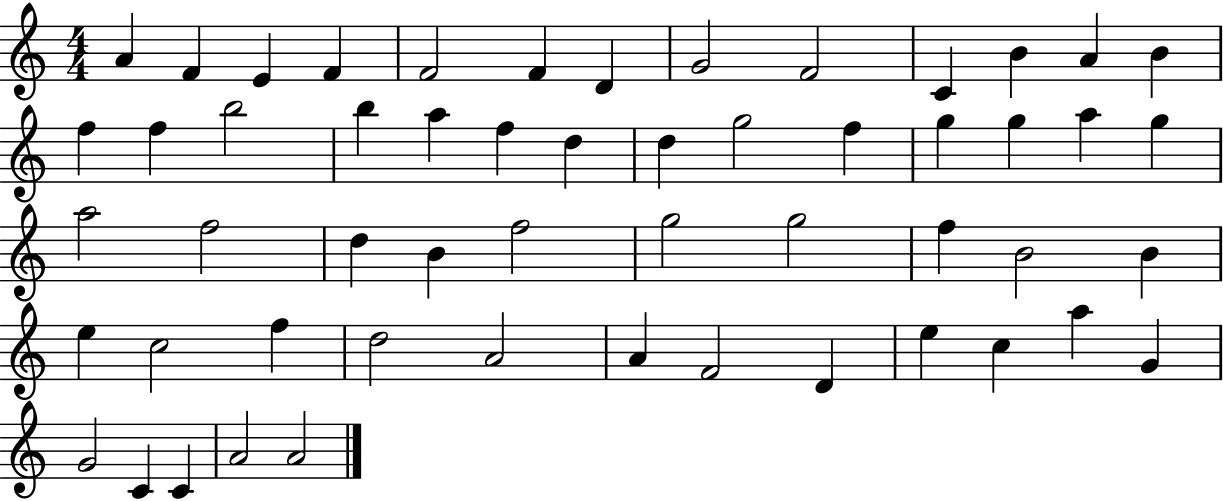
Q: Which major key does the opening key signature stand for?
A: C major